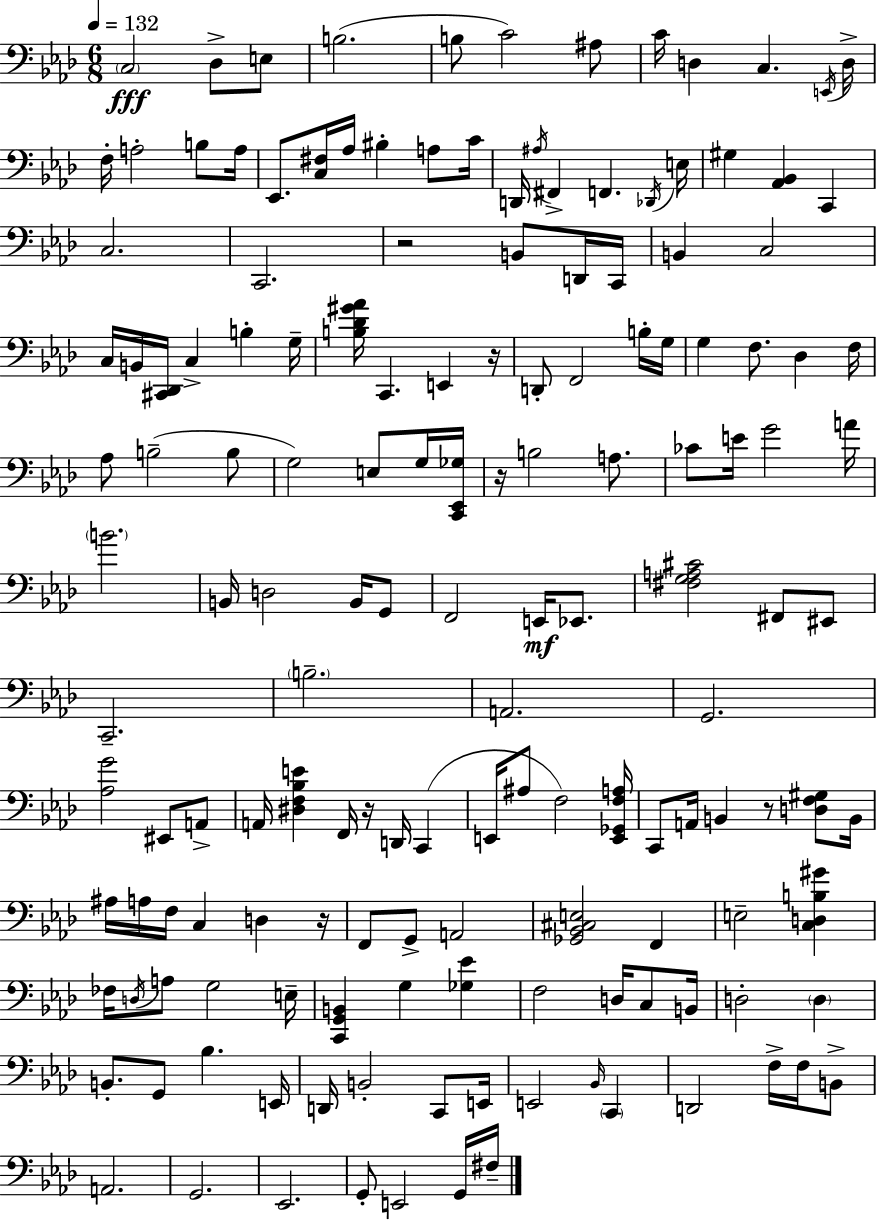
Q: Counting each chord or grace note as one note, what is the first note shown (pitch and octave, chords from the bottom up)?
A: C3